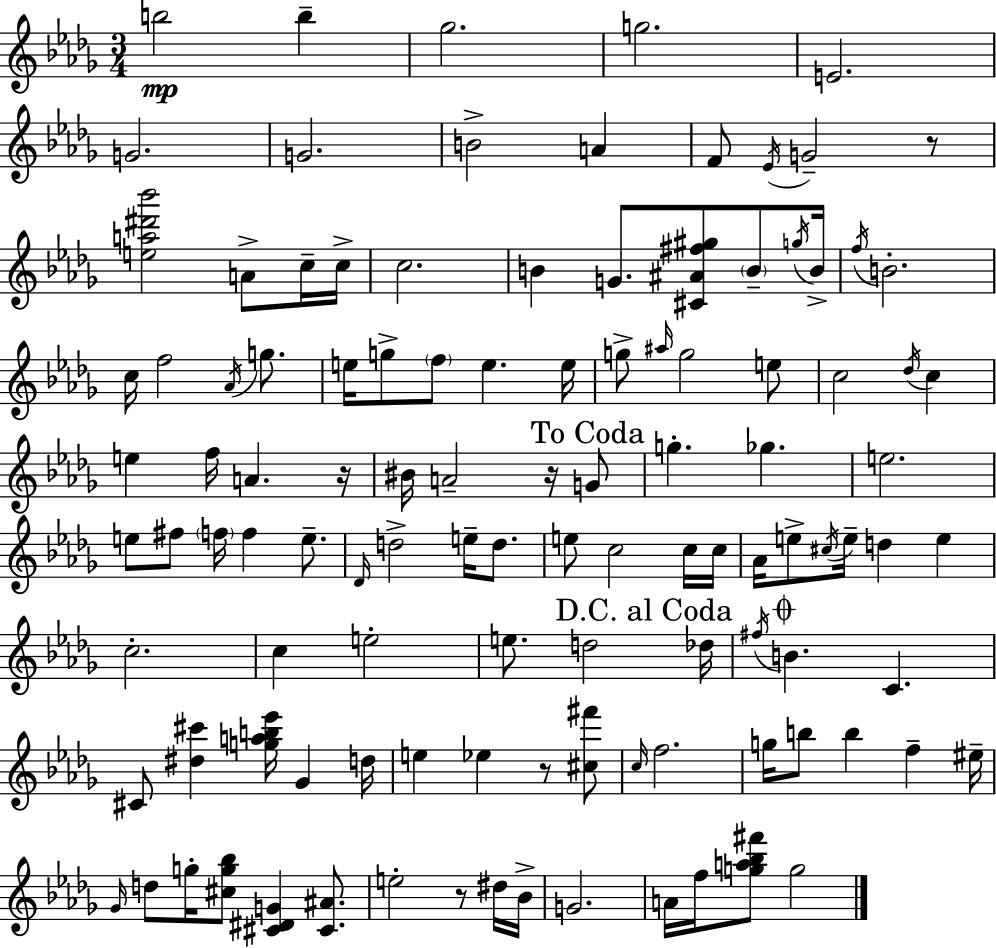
X:1
T:
M:3/4
L:1/8
K:Bbm
!mp!=b4 !tenuto!=b2 | g6 | =g6 | =E6 |
=G6 | =G6 | !accent!=B4 =A2 | F {/E/2} !tenuto!=G4 z |
[=e=a^d'b']4 !accent!=A !tenuto!c/2 !accent!c/2 | c6 | =B2 =G3/2 [^C^A^f^g] !tenuto!=B {/=g/2} !accent!=B/2 | {/f/2} .=B6 |
c/2 f4 {/A/2} =g3/2 | =e/2 !accent!=g f =e3 =e/2 | !accent!=g {^a/2} =g4 =e | c4 {/d/2} c2 |
=e2 f/2 =A3 z/2 | ^B/2 !tenuto!=A4 z/2 =G "^To Coda"| .=g3 _g3 | =e6 |
=e ^f =f/2 =f2 !tenuto!=e3/2 | {D/2} !accent!=d4 !tenuto!=e/2 =d3/2 | =e c4 c/2 c/2 | A/2 !accent!=e {/^c/2} !tenuto!=e/2 =d2 =e2 |
.c6 | c2 .=e4 | =e3/2 =d4 _d/2 "^D.C. al Coda"| {/^f/2} !coda!=B3 C3 |
^C [^d^c']2 [=g=a=be']/2 _G2 =d/2 | =e2 _e2 z [^c^f'] | {c/2} f6 | =g/2 =b =b2 !tenuto!f2 !tenuto!^e/2 |
{G/2} =d .=g/2 [^c=gb] [^C^D=G]2 [^C^A]3/2 | .=e4 z ^d/2 !accent!B/2 | =G6 | =A/2 f/2 [=g=ab^f'] =g4 |]